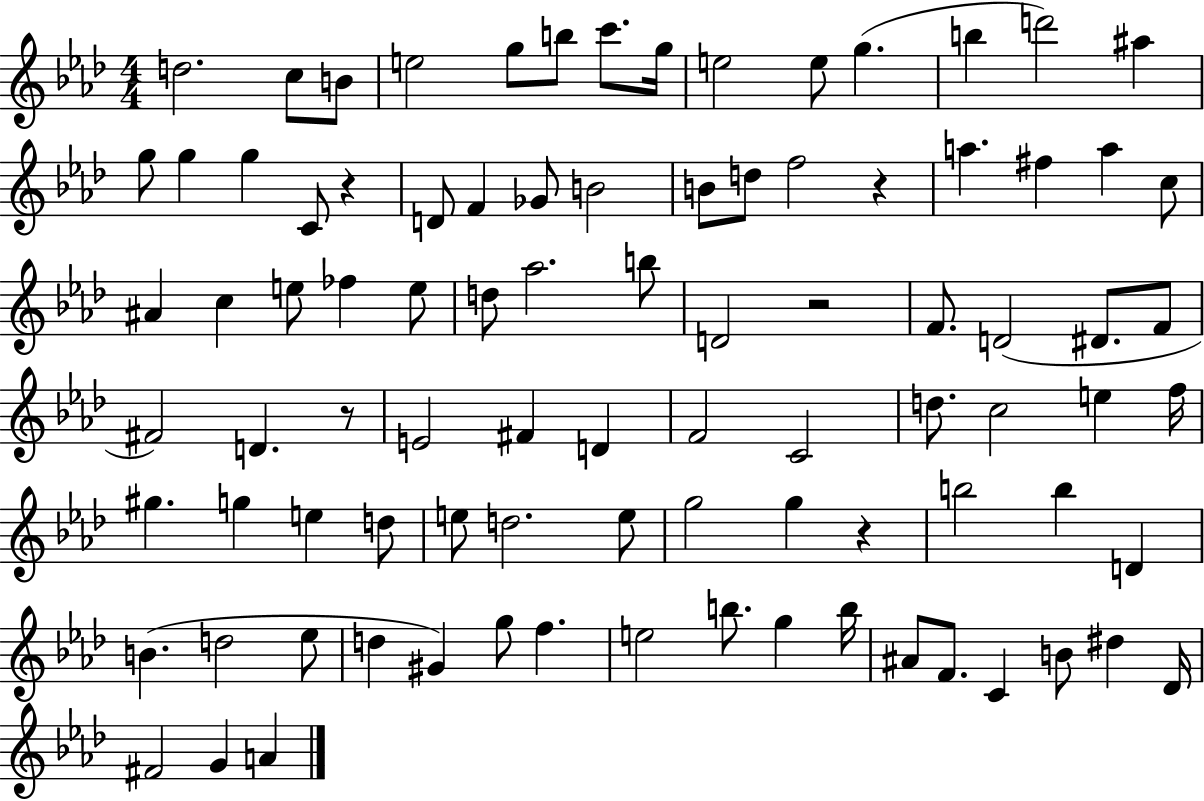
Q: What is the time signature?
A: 4/4